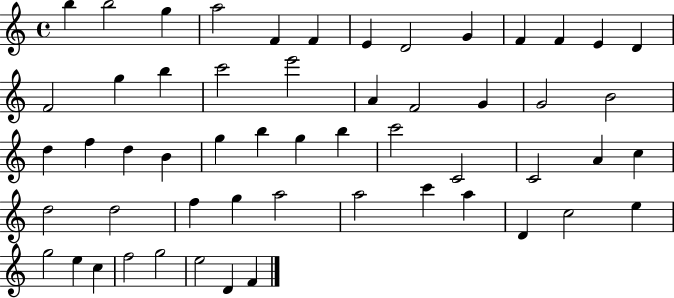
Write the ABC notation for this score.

X:1
T:
M:C
L:1/8
K:C
b2 b4 g2 | a4 F2 F2 | E2 D4 G2 | F2 F2 E2 D2 |
F4 g2 b2 | c'4 e'4 | A2 F4 G2 | G4 B4 |
d2 f2 d2 B2 | g2 b2 g2 b2 | c'4 C4 | C4 A2 c2 |
d4 d4 | f2 g2 a4 | a4 c'2 a2 | D2 c4 e2 |
g4 e2 c2 | f4 g4 | e4 D2 F2 |]